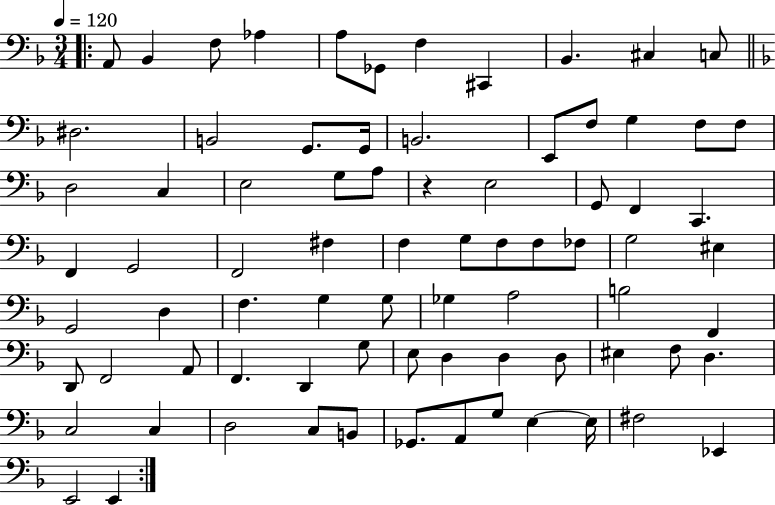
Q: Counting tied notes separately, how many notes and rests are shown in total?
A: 78